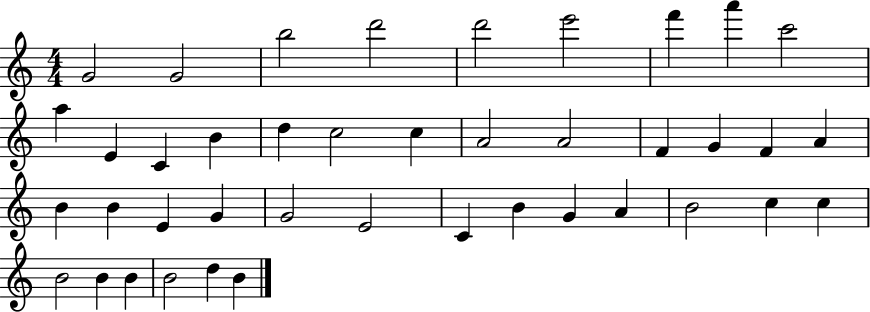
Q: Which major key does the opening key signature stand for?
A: C major